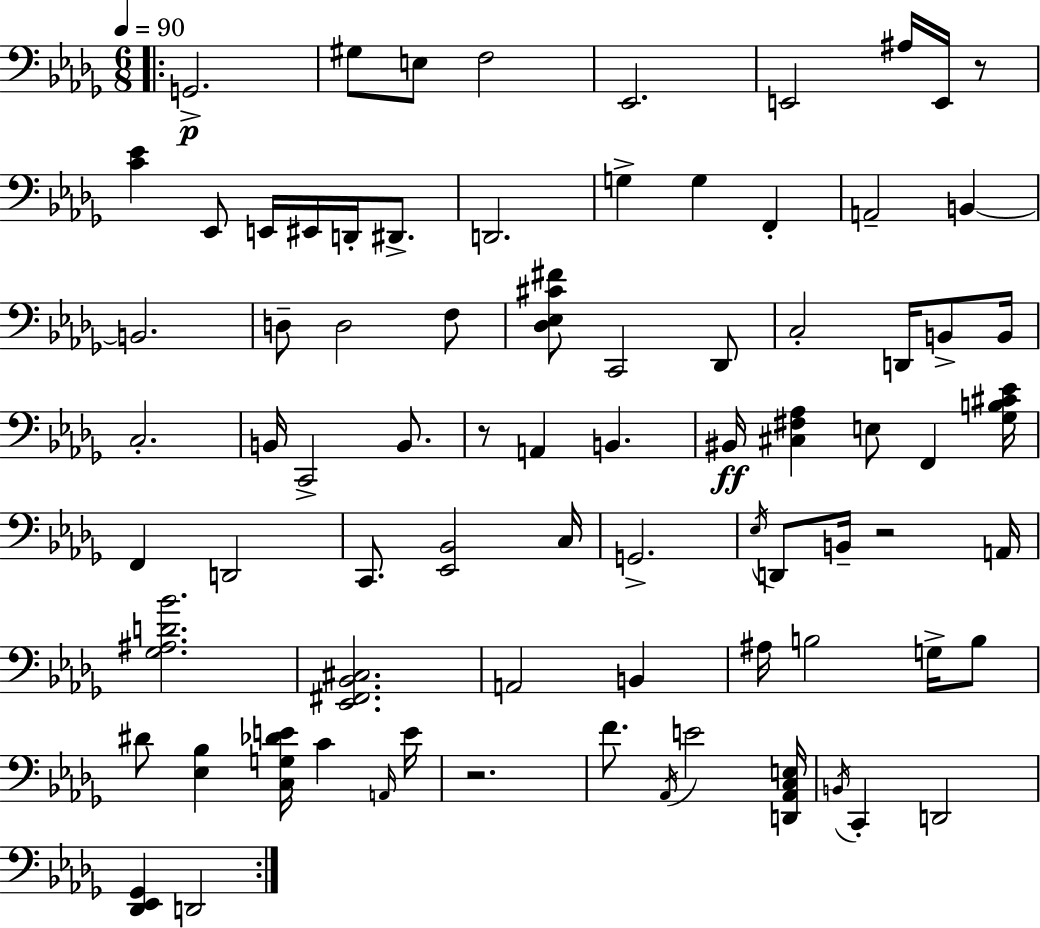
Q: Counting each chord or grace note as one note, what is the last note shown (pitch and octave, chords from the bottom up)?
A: D2